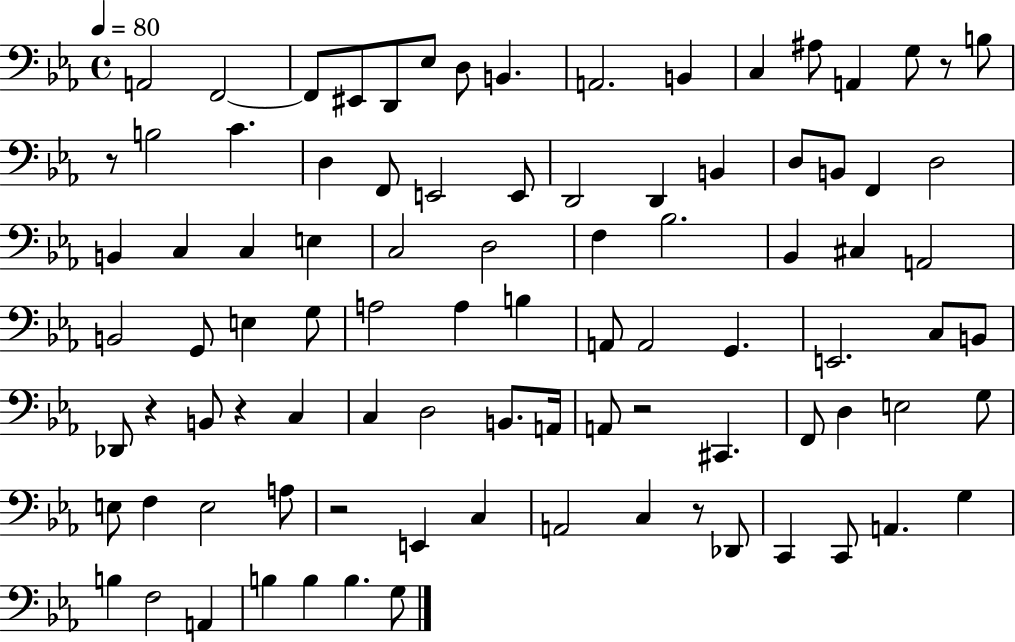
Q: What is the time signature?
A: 4/4